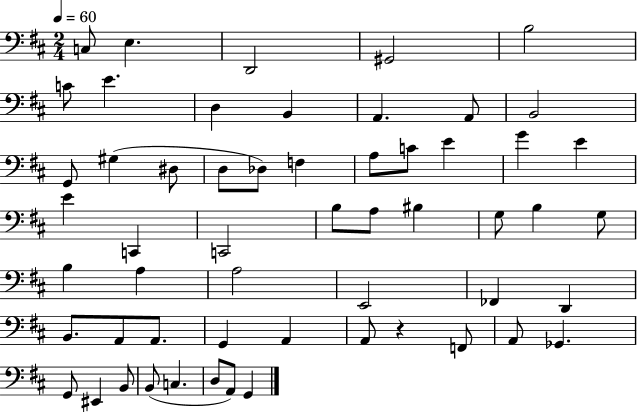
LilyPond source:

{
  \clef bass
  \numericTimeSignature
  \time 2/4
  \key d \major
  \tempo 4 = 60
  c8 e4. | d,2 | gis,2 | b2 | \break c'8 e'4. | d4 b,4 | a,4. a,8 | b,2 | \break g,8 gis4( dis8 | d8 des8) f4 | a8 c'8 e'4 | g'4 e'4 | \break e'4 c,4 | c,2 | b8 a8 bis4 | g8 b4 g8 | \break b4 a4 | a2 | e,2 | fes,4 d,4 | \break b,8. a,8 a,8. | g,4 a,4 | a,8 r4 f,8 | a,8 ges,4. | \break g,8 eis,4 b,8 | b,8( c4. | d8 a,8) g,4 | \bar "|."
}